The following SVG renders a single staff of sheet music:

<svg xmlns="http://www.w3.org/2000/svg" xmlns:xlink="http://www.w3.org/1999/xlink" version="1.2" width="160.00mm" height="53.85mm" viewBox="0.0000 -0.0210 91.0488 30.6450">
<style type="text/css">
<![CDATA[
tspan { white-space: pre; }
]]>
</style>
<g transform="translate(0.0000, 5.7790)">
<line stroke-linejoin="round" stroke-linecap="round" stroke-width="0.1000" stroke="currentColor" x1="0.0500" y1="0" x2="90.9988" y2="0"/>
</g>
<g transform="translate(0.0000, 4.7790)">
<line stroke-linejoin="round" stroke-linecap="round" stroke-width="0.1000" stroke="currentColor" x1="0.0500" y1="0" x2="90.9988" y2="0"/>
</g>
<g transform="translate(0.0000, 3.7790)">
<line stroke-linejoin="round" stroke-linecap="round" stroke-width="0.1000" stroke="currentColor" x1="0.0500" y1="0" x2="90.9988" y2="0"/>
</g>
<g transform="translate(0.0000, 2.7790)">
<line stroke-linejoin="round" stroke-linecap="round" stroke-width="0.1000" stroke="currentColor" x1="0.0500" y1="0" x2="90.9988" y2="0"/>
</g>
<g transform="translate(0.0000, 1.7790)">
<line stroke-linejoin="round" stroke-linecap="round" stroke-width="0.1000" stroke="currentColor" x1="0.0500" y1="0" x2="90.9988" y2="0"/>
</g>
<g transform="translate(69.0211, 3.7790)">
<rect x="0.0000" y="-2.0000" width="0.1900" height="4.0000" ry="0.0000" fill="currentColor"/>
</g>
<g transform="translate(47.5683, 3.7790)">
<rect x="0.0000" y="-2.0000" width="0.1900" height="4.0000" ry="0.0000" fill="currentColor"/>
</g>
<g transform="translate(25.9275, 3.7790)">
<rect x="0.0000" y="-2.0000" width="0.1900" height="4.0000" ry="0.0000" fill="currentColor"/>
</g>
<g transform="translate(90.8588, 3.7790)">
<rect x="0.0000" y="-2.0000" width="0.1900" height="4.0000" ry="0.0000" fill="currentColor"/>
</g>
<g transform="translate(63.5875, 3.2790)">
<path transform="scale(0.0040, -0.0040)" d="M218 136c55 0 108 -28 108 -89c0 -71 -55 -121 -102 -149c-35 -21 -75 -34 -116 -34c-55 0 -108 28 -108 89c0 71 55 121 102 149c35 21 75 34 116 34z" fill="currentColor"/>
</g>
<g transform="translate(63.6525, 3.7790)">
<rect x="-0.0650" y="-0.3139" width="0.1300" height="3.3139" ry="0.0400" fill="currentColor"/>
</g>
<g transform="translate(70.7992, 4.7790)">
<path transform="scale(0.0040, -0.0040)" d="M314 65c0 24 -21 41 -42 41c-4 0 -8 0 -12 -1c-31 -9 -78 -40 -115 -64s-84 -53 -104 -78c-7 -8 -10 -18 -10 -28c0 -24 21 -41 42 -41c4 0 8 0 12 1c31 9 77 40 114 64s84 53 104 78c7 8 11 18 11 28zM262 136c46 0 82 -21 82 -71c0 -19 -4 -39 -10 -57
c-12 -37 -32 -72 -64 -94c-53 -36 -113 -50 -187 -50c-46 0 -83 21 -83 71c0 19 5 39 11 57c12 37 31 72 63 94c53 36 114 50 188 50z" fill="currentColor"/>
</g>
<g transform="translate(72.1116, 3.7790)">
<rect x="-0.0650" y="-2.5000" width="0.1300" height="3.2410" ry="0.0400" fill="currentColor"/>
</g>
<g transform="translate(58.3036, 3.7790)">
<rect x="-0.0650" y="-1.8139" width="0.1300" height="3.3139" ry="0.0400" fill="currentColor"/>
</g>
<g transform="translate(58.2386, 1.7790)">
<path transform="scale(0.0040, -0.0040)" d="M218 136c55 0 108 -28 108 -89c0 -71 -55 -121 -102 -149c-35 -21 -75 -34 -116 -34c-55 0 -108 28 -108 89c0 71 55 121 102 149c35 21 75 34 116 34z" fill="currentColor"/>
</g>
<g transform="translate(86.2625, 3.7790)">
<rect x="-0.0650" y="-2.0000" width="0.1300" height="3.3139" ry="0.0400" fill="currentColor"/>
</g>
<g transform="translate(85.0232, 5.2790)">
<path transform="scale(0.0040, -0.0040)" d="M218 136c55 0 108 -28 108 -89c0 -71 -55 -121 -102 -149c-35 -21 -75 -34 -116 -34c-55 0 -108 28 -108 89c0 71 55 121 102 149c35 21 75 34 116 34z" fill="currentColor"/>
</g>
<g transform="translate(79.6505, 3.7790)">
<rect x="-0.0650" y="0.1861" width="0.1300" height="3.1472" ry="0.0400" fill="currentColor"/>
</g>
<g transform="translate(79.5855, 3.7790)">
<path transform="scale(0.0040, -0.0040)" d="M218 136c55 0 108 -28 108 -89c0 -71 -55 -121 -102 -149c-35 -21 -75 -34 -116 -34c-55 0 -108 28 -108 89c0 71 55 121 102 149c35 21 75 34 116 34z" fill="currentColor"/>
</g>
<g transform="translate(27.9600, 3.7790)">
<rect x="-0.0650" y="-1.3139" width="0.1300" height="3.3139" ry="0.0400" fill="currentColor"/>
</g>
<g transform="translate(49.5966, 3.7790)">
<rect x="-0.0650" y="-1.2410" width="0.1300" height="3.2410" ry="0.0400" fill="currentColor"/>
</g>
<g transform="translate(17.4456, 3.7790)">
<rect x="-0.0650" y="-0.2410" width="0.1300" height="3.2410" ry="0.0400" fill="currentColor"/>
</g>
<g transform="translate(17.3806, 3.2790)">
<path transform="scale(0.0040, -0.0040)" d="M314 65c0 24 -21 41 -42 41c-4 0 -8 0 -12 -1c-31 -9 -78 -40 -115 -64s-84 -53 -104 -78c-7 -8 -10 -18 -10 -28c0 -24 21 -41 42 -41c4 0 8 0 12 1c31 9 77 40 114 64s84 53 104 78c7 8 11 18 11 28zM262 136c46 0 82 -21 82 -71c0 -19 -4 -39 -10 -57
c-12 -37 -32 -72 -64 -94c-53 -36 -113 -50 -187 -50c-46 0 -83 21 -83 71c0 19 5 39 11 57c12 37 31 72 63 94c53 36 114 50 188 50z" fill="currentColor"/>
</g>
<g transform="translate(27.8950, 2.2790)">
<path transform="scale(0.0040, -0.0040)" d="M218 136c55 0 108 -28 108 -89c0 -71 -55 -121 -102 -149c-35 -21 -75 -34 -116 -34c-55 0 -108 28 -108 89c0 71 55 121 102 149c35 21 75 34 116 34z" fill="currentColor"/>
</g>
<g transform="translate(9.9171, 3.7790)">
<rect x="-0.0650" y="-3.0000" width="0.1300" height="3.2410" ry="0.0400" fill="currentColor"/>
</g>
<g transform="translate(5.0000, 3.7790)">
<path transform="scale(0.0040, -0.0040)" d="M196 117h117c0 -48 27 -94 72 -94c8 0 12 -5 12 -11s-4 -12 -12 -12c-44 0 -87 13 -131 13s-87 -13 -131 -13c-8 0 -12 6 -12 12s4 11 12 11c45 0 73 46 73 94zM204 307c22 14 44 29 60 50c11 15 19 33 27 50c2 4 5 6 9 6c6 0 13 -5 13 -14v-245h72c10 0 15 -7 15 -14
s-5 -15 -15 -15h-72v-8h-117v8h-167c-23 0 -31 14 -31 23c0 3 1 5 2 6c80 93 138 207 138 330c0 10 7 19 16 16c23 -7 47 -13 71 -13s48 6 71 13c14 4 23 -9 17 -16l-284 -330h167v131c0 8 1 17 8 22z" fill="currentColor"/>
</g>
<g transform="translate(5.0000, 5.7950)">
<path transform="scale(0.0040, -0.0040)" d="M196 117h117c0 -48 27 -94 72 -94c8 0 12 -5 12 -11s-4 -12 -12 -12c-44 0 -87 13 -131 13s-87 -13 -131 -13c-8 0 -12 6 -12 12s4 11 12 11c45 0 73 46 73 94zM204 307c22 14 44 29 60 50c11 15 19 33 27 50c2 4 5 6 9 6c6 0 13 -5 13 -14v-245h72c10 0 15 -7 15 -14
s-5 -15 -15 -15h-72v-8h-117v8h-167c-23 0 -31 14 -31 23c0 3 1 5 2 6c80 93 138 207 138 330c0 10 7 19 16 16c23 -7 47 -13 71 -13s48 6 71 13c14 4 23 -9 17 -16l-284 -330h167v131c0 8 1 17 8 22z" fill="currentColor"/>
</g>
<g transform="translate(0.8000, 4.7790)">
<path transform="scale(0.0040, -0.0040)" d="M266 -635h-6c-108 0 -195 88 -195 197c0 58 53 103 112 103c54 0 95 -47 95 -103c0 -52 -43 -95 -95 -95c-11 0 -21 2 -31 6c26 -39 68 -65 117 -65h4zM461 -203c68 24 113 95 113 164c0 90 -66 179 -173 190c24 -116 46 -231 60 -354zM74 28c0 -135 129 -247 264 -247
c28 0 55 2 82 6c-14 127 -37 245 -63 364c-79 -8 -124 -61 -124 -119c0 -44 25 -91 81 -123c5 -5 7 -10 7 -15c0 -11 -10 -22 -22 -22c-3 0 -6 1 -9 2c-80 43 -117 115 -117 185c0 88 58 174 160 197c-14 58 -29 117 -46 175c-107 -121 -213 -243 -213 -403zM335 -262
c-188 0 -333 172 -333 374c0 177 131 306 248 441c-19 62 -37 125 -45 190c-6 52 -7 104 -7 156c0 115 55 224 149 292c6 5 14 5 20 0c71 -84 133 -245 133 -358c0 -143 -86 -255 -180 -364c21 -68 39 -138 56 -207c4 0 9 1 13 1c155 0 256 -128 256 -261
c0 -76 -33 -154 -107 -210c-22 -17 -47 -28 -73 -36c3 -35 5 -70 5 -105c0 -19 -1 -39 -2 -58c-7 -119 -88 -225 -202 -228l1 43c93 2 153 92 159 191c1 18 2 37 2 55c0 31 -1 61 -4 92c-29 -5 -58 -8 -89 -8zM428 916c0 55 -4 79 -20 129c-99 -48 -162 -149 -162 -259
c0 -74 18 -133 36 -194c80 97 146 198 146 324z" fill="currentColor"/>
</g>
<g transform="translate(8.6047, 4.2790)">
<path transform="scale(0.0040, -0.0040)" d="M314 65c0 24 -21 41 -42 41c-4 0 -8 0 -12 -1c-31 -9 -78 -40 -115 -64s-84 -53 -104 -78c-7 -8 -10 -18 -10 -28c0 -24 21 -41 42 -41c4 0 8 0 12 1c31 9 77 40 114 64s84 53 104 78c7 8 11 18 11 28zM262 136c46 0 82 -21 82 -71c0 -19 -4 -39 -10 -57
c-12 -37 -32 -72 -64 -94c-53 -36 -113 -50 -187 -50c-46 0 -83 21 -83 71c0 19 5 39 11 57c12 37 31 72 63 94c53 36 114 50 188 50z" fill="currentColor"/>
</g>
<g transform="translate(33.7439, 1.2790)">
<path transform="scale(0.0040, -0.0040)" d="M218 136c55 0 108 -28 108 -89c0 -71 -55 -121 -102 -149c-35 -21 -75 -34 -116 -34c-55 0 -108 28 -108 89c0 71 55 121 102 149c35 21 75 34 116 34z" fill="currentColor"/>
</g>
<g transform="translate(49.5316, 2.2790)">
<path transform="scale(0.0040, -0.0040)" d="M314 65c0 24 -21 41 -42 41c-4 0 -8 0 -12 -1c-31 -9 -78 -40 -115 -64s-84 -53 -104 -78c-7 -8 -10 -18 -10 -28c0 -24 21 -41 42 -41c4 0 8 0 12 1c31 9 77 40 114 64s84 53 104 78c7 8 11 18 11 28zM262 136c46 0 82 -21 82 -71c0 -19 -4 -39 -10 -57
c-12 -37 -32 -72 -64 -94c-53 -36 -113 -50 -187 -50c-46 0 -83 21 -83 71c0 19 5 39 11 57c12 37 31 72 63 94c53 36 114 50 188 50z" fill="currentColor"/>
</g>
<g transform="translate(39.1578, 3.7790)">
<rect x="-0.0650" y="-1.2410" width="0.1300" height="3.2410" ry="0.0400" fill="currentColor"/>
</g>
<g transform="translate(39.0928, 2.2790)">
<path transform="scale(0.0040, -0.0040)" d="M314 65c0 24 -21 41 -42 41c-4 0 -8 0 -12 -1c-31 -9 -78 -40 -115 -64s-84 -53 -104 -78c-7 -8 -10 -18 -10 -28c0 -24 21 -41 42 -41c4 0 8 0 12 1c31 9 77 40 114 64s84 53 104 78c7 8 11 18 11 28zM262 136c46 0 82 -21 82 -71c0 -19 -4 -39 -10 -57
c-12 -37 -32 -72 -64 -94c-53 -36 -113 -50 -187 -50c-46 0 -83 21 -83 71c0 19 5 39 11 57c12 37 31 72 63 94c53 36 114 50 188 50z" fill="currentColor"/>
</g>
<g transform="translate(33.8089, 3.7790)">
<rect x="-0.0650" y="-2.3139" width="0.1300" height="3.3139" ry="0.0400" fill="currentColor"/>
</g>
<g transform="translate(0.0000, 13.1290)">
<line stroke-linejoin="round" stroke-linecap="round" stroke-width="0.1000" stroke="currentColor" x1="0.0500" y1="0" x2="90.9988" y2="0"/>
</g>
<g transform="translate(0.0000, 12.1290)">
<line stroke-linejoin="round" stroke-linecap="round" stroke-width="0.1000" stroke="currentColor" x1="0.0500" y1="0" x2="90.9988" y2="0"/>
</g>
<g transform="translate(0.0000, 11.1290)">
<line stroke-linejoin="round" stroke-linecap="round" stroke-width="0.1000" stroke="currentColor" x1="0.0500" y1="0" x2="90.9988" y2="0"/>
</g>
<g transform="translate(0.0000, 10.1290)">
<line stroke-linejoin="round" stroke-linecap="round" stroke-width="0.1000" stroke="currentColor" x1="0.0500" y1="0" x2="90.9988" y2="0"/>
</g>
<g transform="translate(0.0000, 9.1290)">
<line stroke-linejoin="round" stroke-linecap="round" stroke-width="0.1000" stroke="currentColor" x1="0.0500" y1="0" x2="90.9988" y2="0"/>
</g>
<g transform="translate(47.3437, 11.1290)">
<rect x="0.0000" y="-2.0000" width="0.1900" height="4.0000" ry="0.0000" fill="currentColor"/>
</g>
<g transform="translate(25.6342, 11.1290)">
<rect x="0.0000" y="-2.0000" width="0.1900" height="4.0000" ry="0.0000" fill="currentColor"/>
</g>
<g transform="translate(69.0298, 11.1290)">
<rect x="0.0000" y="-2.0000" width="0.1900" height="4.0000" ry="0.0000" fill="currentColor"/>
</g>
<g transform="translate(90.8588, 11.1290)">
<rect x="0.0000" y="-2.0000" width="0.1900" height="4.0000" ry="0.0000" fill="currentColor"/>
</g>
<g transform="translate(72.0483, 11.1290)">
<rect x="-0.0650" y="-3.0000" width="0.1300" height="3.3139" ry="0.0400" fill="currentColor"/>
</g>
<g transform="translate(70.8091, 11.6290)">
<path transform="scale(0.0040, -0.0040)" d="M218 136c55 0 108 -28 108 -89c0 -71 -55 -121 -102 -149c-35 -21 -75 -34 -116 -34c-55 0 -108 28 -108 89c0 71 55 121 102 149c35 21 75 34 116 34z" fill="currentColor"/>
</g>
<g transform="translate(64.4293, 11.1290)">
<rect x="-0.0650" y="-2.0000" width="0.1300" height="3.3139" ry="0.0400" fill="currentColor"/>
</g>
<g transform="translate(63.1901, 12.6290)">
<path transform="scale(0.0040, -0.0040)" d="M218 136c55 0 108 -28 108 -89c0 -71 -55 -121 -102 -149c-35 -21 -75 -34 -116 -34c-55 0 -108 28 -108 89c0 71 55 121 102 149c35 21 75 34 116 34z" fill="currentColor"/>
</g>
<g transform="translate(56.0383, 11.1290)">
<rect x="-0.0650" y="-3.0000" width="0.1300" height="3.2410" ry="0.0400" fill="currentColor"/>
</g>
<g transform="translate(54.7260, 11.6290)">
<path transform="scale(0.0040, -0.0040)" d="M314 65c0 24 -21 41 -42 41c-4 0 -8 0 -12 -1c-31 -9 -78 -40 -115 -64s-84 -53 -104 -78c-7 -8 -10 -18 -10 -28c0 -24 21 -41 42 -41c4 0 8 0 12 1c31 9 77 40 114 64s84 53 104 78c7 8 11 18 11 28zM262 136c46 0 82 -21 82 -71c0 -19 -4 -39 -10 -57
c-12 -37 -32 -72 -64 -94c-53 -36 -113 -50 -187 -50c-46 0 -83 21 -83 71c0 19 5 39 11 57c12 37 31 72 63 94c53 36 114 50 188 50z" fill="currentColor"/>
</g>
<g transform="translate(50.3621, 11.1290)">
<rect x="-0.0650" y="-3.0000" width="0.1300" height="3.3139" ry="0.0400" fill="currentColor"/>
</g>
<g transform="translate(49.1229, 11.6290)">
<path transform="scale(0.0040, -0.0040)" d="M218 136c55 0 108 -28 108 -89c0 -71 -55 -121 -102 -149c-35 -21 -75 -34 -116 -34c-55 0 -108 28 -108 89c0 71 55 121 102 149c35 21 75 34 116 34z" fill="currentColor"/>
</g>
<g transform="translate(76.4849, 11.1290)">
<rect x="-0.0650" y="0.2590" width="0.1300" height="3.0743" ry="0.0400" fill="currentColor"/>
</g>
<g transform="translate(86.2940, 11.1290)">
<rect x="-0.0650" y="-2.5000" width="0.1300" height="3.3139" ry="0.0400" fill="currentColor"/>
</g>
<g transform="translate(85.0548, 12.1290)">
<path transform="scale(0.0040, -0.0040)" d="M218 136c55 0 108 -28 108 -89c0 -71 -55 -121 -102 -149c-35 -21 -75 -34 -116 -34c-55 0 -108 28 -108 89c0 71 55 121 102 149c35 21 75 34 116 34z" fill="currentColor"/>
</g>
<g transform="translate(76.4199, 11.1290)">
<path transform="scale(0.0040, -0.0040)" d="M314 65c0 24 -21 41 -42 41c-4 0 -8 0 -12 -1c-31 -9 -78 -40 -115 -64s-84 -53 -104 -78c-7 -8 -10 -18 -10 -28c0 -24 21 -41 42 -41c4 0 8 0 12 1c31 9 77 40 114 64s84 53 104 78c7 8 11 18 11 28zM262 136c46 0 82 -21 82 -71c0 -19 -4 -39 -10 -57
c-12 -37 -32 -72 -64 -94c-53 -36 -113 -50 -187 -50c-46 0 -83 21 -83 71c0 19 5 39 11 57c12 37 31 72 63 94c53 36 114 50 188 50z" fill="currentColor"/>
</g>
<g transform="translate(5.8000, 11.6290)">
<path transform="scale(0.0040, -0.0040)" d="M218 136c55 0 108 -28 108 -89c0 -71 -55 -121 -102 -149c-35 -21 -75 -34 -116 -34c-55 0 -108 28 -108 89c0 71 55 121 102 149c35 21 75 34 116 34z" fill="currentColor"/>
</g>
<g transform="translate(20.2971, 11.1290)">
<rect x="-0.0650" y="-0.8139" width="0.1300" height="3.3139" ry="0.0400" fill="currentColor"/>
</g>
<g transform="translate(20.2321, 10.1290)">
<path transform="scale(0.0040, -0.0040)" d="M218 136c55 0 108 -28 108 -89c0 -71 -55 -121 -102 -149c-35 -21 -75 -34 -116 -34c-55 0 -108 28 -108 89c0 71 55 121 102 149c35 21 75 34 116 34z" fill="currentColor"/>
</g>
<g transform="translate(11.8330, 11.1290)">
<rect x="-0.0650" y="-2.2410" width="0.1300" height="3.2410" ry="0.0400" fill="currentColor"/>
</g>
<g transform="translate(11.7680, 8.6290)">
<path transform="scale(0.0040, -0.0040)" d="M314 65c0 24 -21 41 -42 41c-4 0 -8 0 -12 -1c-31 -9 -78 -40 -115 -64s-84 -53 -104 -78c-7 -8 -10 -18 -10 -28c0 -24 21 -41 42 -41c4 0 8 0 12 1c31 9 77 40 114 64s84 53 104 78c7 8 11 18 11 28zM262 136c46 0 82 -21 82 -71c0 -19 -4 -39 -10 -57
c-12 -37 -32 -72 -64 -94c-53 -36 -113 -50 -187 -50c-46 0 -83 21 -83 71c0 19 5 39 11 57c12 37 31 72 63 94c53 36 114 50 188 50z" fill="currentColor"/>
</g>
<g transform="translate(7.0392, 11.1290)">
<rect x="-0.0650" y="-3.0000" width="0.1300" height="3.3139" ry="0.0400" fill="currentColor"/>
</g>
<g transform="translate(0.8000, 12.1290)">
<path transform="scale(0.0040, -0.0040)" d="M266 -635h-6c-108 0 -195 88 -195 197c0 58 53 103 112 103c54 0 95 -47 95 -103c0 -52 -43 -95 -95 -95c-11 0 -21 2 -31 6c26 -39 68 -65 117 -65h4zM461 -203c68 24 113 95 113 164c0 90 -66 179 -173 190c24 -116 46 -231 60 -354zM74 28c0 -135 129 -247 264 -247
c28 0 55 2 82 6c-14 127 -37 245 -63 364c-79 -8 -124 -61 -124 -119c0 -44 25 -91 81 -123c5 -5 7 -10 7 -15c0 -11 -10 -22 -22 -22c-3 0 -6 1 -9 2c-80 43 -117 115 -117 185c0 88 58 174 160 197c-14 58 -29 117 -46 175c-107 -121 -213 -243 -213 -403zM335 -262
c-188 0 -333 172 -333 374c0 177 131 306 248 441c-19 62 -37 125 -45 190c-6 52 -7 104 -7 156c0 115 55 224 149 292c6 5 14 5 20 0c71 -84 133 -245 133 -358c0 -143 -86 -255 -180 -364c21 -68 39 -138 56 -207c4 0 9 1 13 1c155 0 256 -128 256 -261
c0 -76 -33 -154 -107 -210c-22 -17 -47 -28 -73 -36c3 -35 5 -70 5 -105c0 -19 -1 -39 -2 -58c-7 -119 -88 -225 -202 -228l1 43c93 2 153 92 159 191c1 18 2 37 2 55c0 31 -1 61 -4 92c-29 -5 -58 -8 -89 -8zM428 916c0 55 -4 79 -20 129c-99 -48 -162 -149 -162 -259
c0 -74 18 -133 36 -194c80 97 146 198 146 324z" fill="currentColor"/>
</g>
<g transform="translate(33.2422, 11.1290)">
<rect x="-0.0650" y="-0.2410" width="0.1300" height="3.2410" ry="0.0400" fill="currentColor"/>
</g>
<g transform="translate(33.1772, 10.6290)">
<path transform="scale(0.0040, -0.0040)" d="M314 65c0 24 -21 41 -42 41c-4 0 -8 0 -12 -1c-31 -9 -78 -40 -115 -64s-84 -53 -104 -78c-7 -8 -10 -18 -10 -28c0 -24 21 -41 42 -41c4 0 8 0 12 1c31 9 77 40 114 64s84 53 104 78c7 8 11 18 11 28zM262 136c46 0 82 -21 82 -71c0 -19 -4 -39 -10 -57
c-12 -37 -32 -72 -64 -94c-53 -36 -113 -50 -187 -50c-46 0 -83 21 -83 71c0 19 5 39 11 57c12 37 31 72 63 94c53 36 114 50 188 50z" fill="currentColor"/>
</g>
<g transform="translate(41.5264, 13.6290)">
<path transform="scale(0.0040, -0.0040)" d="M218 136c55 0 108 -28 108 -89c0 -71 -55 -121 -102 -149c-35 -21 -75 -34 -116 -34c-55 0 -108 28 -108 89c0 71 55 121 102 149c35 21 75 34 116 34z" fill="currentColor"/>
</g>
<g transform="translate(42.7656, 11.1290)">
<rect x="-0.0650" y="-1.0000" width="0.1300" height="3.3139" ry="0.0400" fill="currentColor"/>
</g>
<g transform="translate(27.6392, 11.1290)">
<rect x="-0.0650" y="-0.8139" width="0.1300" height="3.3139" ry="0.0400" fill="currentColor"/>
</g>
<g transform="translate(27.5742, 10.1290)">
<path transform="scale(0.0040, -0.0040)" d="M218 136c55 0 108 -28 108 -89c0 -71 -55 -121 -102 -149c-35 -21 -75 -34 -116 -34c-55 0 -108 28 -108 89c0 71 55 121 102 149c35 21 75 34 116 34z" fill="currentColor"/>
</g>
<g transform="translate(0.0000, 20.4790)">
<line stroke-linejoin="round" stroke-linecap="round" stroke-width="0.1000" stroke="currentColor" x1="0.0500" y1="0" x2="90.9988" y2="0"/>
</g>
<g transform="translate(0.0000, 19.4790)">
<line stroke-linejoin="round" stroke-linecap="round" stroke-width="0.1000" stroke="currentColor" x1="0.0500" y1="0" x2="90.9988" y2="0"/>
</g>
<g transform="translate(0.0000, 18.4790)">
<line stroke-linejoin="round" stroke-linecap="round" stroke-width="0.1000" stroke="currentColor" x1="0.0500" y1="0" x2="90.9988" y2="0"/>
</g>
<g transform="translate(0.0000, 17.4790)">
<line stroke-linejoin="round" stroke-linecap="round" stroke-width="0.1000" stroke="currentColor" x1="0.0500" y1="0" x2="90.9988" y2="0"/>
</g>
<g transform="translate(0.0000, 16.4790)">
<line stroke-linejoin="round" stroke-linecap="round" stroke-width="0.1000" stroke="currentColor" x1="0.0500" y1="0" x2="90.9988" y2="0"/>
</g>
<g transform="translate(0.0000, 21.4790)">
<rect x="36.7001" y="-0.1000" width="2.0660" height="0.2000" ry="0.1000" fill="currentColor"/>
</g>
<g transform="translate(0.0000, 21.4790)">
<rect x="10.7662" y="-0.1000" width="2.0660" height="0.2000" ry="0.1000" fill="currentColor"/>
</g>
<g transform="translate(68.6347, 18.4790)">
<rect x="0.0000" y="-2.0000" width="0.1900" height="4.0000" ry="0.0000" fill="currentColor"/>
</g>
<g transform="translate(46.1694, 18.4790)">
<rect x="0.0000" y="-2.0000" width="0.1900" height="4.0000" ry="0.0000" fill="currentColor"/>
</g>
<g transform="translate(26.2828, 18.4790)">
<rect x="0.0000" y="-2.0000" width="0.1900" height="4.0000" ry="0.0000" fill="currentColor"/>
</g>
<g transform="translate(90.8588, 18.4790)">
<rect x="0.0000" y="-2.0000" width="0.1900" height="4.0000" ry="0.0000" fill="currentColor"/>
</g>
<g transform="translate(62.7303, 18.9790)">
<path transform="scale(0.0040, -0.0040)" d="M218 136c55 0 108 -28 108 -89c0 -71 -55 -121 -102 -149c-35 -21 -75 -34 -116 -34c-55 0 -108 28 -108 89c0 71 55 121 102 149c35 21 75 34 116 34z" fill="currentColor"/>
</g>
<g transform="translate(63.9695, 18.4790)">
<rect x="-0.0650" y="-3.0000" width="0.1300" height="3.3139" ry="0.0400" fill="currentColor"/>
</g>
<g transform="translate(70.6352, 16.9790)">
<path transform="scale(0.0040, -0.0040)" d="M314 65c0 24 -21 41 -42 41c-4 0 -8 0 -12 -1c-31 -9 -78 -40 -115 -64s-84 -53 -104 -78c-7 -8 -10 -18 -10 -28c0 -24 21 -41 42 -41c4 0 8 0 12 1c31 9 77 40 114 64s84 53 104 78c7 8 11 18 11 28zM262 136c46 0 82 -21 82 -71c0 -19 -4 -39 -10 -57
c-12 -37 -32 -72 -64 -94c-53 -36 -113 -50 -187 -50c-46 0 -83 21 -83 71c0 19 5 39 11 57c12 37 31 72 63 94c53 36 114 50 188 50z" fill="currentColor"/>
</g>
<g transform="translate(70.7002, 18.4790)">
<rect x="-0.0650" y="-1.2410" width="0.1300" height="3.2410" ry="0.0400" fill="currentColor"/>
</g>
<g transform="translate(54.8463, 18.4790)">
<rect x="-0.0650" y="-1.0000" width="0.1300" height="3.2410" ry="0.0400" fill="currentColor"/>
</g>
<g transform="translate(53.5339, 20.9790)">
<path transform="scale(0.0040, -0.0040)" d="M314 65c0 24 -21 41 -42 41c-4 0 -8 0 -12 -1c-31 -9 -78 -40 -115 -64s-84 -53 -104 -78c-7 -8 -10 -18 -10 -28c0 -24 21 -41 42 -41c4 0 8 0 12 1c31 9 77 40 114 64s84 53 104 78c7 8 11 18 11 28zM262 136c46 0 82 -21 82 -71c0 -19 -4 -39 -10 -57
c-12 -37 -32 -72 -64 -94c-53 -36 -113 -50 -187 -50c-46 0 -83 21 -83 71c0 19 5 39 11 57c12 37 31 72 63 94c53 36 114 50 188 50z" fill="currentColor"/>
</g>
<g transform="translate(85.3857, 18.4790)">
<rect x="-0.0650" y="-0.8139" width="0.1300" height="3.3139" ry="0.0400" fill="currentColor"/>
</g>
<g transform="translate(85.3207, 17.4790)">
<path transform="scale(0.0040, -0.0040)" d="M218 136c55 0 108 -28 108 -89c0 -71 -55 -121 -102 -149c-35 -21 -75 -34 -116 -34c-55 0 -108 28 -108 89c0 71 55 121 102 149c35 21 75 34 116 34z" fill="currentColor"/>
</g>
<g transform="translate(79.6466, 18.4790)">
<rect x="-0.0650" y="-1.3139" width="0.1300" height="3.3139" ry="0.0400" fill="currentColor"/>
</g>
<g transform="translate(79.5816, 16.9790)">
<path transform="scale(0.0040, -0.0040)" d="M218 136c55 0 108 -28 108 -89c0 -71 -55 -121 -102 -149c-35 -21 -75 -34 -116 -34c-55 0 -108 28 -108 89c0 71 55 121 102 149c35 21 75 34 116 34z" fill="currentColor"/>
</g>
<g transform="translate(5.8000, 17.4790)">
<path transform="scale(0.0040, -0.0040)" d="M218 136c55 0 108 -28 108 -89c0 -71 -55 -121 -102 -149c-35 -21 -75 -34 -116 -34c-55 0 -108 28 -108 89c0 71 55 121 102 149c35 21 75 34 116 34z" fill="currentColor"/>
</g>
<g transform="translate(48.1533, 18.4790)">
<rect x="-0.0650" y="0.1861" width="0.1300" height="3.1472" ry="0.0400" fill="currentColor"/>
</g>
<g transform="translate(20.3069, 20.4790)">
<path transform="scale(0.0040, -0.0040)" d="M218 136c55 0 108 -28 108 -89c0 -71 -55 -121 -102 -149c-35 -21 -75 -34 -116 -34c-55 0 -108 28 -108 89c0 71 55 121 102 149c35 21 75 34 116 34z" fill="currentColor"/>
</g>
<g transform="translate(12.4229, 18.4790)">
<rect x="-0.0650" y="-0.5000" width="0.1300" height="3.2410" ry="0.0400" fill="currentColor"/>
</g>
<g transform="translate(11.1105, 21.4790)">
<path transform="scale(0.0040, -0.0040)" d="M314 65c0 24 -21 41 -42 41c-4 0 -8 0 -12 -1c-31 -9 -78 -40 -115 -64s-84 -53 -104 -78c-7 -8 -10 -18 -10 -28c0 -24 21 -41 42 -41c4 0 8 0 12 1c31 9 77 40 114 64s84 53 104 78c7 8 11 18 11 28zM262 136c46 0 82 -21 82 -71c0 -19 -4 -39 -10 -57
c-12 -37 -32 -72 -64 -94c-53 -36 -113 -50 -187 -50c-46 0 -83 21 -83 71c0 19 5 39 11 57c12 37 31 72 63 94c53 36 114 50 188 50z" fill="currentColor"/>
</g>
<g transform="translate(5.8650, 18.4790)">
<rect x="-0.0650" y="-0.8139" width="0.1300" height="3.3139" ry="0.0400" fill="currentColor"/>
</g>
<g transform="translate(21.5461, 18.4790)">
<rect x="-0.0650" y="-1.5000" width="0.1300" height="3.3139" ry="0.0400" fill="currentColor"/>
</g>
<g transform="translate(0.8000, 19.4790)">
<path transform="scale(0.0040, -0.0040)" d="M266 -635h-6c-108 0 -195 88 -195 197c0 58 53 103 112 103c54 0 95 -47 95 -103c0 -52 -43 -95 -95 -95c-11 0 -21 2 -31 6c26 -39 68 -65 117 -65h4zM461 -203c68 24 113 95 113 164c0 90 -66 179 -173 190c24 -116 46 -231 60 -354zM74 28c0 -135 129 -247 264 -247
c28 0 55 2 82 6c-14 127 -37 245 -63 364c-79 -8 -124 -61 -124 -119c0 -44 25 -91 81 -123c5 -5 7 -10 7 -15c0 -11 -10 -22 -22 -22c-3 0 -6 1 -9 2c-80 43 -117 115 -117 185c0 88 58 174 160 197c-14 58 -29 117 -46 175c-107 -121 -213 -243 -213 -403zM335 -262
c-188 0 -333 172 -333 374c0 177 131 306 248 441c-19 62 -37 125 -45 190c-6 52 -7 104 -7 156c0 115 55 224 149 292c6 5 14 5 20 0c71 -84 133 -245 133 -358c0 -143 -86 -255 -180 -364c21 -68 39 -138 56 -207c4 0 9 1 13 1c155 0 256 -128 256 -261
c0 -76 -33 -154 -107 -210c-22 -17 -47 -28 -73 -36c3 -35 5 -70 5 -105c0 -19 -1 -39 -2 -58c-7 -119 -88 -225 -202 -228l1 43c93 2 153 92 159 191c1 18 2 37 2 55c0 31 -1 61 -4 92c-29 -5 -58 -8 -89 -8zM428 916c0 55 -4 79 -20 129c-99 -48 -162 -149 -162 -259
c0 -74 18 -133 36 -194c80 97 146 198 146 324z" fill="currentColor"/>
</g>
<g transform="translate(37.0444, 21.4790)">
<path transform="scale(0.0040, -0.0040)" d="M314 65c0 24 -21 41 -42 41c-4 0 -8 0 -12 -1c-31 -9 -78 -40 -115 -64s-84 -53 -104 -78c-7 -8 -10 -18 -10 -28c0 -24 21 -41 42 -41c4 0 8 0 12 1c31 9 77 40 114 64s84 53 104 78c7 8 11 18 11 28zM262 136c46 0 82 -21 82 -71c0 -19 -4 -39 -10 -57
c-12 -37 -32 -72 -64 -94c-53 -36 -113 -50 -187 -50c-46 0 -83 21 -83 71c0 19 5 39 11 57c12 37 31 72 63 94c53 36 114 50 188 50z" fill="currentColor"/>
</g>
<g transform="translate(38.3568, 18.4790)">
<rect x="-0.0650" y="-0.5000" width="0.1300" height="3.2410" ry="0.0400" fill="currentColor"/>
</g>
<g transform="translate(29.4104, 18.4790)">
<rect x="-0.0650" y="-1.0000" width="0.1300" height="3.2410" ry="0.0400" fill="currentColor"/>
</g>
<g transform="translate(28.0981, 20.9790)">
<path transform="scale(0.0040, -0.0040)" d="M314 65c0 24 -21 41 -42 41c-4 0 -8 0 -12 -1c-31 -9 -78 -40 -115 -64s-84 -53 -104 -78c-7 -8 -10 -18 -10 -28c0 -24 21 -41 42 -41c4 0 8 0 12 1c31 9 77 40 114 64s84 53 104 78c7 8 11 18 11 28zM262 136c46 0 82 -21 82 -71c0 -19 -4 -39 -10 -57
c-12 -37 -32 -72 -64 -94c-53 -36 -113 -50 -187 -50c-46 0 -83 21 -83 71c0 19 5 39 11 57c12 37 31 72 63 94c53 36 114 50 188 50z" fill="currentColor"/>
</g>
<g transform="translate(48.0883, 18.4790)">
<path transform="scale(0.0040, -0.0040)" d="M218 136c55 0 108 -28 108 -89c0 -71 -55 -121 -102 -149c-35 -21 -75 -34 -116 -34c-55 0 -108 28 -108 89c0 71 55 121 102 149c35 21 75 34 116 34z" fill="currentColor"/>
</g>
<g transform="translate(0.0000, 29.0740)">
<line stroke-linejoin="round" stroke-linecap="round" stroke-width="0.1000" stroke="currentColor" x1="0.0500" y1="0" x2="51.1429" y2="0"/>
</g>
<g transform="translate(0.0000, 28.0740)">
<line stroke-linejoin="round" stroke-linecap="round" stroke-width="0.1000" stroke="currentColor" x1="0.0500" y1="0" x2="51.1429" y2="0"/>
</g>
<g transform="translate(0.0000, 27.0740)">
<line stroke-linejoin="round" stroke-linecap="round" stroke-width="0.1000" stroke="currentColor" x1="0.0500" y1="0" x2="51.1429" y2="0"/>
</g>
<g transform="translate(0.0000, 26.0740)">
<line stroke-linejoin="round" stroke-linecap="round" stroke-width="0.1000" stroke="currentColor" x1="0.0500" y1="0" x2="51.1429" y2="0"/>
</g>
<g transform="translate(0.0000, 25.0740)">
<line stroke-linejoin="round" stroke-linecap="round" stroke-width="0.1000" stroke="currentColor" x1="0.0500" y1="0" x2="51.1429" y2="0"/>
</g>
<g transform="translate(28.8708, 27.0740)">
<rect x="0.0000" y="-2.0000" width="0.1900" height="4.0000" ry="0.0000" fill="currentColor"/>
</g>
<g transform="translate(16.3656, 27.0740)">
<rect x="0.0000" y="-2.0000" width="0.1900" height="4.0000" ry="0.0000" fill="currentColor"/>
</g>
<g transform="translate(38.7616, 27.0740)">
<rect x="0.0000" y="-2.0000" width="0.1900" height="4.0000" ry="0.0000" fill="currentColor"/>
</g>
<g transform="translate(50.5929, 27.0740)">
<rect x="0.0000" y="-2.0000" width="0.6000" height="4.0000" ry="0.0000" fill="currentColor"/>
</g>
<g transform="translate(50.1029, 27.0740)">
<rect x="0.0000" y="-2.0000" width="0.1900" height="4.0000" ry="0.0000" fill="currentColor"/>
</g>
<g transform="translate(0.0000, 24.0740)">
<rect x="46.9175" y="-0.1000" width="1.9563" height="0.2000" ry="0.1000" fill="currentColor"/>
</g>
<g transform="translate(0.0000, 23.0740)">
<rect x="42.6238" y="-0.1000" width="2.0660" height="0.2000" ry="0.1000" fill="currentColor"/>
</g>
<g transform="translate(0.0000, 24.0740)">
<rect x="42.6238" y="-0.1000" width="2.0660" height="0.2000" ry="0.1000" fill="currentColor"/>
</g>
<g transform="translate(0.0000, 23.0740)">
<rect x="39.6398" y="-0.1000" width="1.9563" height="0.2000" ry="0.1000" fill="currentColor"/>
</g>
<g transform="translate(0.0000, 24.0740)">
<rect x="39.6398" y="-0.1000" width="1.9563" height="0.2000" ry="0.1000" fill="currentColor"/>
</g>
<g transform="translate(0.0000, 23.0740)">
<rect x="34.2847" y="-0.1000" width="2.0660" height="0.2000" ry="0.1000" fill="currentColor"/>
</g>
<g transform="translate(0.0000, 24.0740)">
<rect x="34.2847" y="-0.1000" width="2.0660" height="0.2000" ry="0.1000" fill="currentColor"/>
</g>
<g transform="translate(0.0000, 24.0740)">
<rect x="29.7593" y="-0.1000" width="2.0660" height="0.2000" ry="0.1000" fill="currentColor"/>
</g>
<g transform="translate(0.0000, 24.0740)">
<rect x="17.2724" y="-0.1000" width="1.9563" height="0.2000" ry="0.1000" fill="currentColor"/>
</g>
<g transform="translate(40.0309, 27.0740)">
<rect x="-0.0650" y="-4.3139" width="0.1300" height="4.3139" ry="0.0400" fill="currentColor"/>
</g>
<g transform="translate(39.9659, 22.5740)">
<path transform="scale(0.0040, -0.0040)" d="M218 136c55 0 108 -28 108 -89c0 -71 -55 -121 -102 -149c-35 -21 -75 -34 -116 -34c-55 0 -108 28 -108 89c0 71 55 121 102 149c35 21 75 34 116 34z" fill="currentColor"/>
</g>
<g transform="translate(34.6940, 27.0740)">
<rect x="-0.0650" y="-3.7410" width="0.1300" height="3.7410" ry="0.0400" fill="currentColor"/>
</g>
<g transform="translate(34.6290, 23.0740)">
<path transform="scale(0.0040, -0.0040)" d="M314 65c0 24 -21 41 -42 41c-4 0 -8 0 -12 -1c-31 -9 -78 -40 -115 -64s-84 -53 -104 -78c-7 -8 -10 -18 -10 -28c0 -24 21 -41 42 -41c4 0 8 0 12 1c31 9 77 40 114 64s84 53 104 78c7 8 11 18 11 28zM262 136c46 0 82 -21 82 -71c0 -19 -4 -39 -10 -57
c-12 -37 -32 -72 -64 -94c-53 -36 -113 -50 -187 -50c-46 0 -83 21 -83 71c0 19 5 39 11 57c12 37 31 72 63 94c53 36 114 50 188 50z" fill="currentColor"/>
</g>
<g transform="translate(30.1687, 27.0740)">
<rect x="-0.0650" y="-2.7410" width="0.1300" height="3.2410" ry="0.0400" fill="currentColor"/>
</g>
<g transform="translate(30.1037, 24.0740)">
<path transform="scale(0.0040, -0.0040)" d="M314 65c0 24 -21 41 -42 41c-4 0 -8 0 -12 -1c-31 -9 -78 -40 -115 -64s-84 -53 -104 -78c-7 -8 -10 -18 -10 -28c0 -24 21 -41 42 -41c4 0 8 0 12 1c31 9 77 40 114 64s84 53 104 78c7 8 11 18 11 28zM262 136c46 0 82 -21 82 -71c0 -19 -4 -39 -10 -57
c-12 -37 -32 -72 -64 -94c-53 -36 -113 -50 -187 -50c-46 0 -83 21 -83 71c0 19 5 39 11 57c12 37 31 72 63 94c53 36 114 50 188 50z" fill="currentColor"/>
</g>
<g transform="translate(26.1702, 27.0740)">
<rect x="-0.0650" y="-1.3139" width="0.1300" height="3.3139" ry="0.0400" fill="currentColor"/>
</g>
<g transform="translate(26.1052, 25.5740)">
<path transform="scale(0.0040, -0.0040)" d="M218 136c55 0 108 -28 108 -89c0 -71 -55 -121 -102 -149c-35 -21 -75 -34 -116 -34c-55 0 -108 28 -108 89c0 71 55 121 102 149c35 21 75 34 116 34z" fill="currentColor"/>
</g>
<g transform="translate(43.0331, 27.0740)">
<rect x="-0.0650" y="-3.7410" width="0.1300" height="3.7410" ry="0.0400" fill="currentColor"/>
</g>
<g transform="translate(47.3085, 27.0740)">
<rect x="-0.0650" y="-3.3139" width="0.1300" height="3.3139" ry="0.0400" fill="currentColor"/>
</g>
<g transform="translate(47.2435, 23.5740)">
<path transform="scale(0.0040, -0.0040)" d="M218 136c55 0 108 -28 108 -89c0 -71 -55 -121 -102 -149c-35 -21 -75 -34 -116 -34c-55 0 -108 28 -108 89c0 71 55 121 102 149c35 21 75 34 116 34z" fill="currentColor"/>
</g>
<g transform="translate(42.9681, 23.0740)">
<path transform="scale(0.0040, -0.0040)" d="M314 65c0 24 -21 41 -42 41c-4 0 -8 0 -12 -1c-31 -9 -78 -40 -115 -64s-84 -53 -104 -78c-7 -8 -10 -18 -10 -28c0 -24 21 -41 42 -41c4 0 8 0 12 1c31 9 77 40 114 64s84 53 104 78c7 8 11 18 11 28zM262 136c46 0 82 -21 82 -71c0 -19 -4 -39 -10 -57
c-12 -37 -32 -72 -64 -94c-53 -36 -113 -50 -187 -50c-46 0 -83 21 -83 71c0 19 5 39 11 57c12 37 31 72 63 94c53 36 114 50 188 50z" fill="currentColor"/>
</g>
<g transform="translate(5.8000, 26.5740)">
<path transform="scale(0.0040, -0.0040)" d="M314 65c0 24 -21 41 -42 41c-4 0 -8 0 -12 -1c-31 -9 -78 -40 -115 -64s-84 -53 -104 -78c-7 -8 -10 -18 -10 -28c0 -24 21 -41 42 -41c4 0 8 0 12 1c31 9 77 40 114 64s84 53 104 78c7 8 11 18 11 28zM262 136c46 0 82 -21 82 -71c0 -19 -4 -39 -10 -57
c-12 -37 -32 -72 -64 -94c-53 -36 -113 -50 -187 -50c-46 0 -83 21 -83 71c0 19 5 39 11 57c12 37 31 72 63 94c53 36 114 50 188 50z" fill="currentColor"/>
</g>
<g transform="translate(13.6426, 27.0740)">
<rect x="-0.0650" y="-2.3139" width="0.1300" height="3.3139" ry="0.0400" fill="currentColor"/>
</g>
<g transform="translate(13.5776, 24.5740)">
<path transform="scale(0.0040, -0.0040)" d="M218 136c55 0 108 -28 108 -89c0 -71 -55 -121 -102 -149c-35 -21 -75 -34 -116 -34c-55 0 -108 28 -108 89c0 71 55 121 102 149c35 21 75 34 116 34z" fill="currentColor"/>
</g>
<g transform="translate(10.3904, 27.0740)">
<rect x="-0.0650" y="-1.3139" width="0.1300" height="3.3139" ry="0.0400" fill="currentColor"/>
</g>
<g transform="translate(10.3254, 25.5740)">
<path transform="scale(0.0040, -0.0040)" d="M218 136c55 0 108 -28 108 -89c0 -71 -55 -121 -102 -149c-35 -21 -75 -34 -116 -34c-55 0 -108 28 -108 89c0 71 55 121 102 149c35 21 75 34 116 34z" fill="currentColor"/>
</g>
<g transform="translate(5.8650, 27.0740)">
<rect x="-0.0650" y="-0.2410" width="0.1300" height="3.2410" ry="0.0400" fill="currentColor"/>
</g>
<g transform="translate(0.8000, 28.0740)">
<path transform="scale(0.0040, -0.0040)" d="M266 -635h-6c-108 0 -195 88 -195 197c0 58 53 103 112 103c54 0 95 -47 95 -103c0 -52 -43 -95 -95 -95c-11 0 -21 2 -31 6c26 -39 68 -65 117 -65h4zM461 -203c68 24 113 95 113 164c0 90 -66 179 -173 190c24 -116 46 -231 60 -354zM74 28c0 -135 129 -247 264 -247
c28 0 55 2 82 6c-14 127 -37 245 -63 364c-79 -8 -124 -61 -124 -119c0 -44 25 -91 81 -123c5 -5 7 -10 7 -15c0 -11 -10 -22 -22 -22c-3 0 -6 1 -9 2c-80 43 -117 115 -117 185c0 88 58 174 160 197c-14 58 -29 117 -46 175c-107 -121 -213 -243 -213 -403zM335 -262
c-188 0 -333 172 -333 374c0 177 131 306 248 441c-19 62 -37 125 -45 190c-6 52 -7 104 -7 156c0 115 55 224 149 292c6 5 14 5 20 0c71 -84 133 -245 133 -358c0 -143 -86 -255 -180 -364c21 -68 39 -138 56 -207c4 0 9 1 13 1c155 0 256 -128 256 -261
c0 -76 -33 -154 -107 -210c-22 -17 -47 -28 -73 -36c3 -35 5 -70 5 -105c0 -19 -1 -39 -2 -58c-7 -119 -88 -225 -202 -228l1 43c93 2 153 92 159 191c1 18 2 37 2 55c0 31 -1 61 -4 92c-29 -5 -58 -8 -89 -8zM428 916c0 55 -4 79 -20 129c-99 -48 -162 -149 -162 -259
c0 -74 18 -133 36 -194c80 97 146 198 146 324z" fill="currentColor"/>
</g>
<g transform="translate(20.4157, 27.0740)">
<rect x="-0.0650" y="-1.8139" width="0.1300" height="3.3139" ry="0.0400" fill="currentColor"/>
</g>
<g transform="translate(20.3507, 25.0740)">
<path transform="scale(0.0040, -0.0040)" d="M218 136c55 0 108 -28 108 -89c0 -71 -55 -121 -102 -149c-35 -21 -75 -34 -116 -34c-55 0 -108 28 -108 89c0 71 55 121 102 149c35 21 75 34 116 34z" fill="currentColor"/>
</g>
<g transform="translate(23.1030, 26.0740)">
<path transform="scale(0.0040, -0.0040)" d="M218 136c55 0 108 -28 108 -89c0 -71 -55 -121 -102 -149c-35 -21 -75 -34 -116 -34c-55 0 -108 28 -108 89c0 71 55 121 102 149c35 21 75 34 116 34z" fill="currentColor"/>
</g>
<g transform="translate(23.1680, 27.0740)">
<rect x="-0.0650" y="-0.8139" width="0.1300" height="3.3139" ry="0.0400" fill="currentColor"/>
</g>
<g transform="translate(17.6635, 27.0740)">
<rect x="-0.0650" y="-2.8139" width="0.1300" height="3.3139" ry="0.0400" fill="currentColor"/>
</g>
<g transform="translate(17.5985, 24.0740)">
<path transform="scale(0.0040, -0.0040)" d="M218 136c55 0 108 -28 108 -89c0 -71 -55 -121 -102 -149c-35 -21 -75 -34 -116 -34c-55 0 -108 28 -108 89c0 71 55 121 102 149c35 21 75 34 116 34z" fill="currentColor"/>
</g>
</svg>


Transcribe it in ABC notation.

X:1
T:
M:4/4
L:1/8
K:C
A4 c4 | e2 g2 e4 | e4 f2 c2 | G4 B2 F2 |
A2 g4 d2 | d2 c4 D2 | A2 A4 F2 | A2 B4 G2 |
d2 C4 E2 | D4 C4 | B2 D4 A2 | e4 e2 d2 |
c4 e2 g2 | a2 f2 d2 e2 | a4 c'4 | d'2 c'4 b2 |]